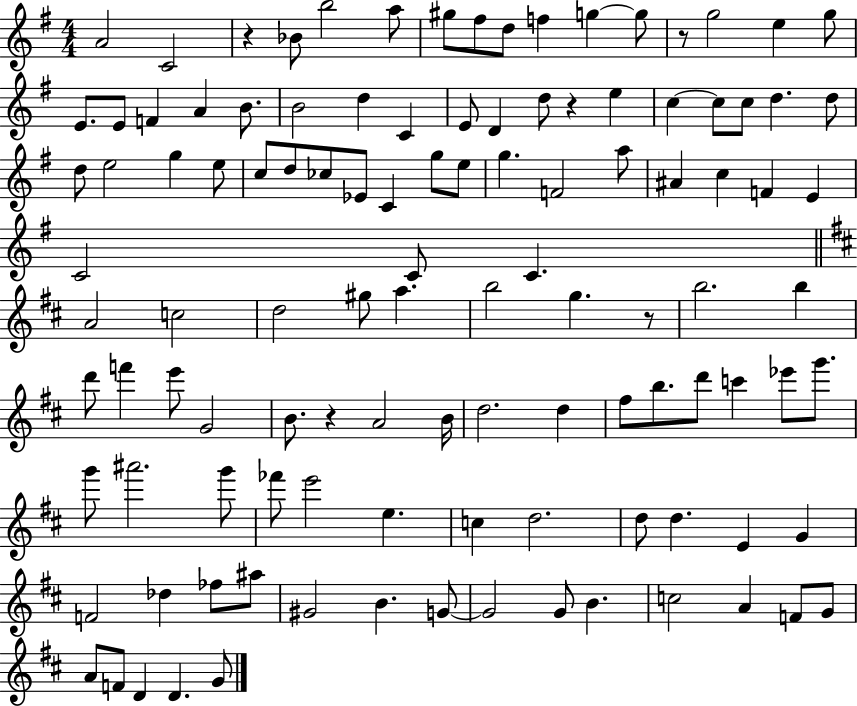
A4/h C4/h R/q Bb4/e B5/h A5/e G#5/e F#5/e D5/e F5/q G5/q G5/e R/e G5/h E5/q G5/e E4/e. E4/e F4/q A4/q B4/e. B4/h D5/q C4/q E4/e D4/q D5/e R/q E5/q C5/q C5/e C5/e D5/q. D5/e D5/e E5/h G5/q E5/e C5/e D5/e Cb5/e Eb4/e C4/q G5/e E5/e G5/q. F4/h A5/e A#4/q C5/q F4/q E4/q C4/h C4/e C4/q. A4/h C5/h D5/h G#5/e A5/q. B5/h G5/q. R/e B5/h. B5/q D6/e F6/q E6/e G4/h B4/e. R/q A4/h B4/s D5/h. D5/q F#5/e B5/e. D6/e C6/q Eb6/e G6/e. G6/e A#6/h. G6/e Fb6/e E6/h E5/q. C5/q D5/h. D5/e D5/q. E4/q G4/q F4/h Db5/q Fb5/e A#5/e G#4/h B4/q. G4/e G4/h G4/e B4/q. C5/h A4/q F4/e G4/e A4/e F4/e D4/q D4/q. G4/e